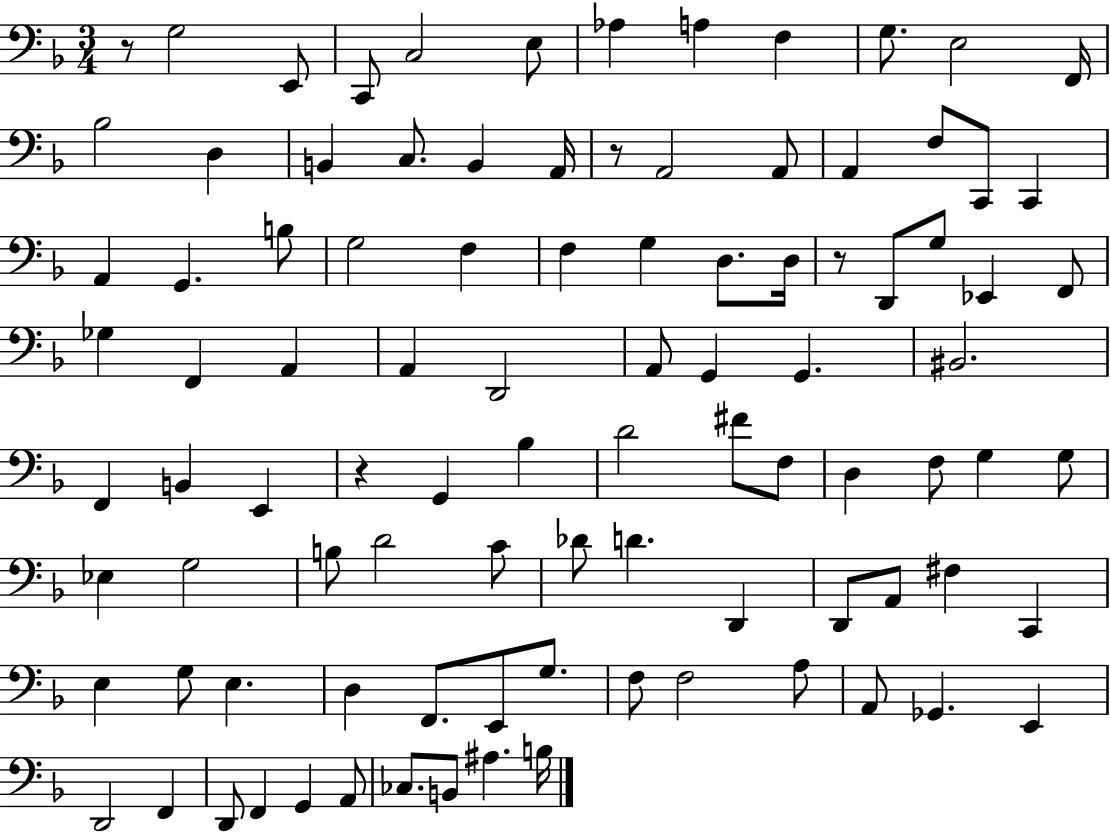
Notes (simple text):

R/e G3/h E2/e C2/e C3/h E3/e Ab3/q A3/q F3/q G3/e. E3/h F2/s Bb3/h D3/q B2/q C3/e. B2/q A2/s R/e A2/h A2/e A2/q F3/e C2/e C2/q A2/q G2/q. B3/e G3/h F3/q F3/q G3/q D3/e. D3/s R/e D2/e G3/e Eb2/q F2/e Gb3/q F2/q A2/q A2/q D2/h A2/e G2/q G2/q. B#2/h. F2/q B2/q E2/q R/q G2/q Bb3/q D4/h F#4/e F3/e D3/q F3/e G3/q G3/e Eb3/q G3/h B3/e D4/h C4/e Db4/e D4/q. D2/q D2/e A2/e F#3/q C2/q E3/q G3/e E3/q. D3/q F2/e. E2/e G3/e. F3/e F3/h A3/e A2/e Gb2/q. E2/q D2/h F2/q D2/e F2/q G2/q A2/e Cb3/e. B2/e A#3/q. B3/s